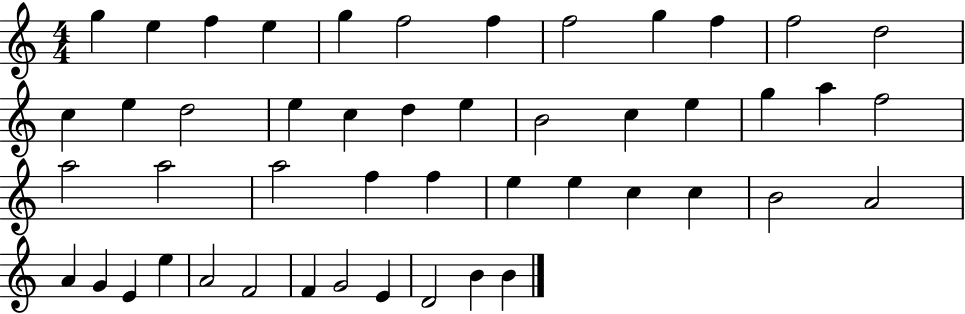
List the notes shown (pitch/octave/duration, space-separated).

G5/q E5/q F5/q E5/q G5/q F5/h F5/q F5/h G5/q F5/q F5/h D5/h C5/q E5/q D5/h E5/q C5/q D5/q E5/q B4/h C5/q E5/q G5/q A5/q F5/h A5/h A5/h A5/h F5/q F5/q E5/q E5/q C5/q C5/q B4/h A4/h A4/q G4/q E4/q E5/q A4/h F4/h F4/q G4/h E4/q D4/h B4/q B4/q